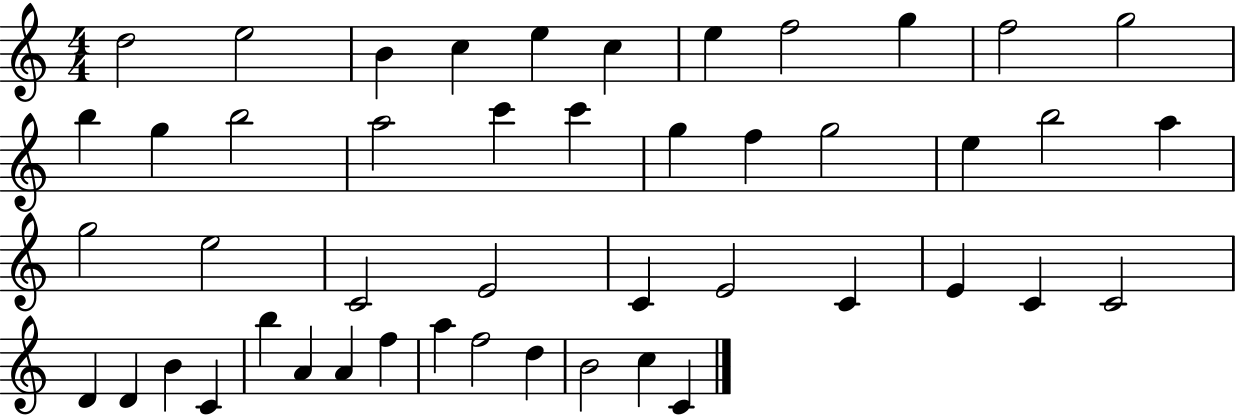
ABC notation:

X:1
T:
M:4/4
L:1/8
K:C
d4 e4 | B2 c2 e2 c2 | e2 f4 g2 | f4 g4 |
b2 g2 b4 | a4 c'2 c'2 | g2 f2 g4 | e2 b4 a2 |
g4 e4 | C4 E4 | C2 E4 C2 | E2 C2 C4 |
D2 D2 B2 C2 | b2 A2 A2 f2 | a2 f4 d2 | B4 c2 C2 |]